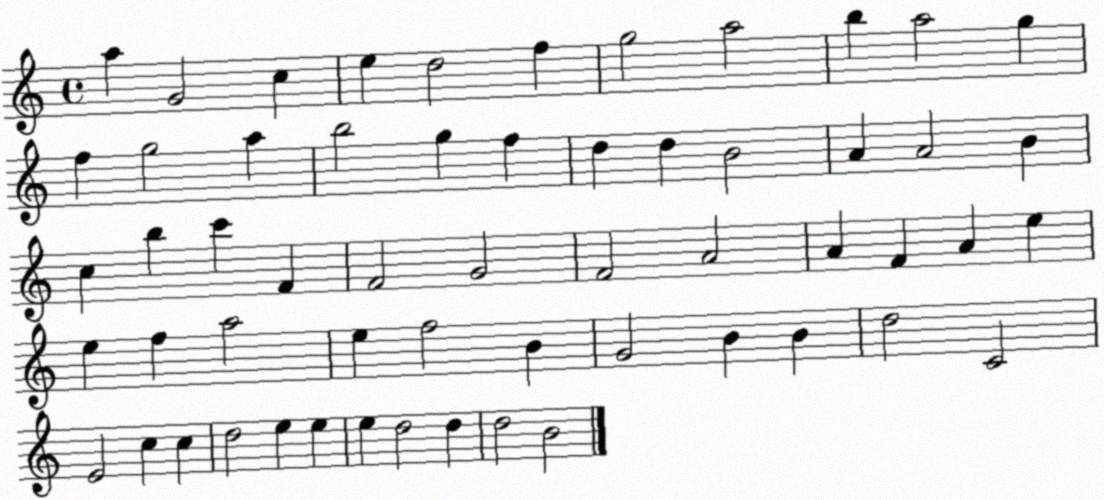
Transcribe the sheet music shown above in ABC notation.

X:1
T:
M:C
L:1/8
K:C
a2 G4 c2 | e2 d4 f2 | g4 a4 | b2 a4 g2 |
f2 g4 a2 | b4 g2 f2 | d2 d2 B4 | A2 A4 B2 |
c2 b2 c'2 F2 | F4 G4 | F4 A4 | A2 F2 A2 e2 |
e2 f2 a4 | e2 f4 B2 | G4 B2 B2 | d4 C4 |
E4 c2 c2 | d4 e2 e2 | e2 d4 d2 | d4 B4 |]